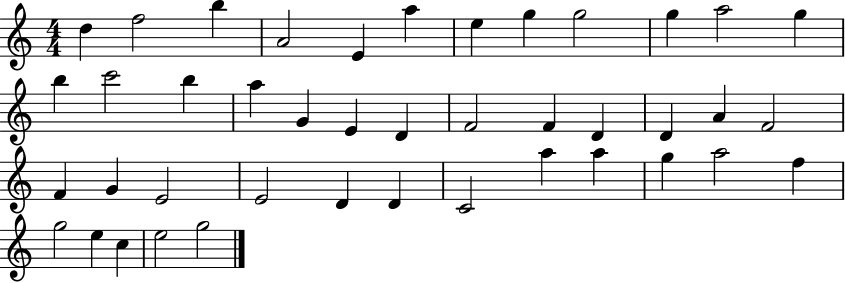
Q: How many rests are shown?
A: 0